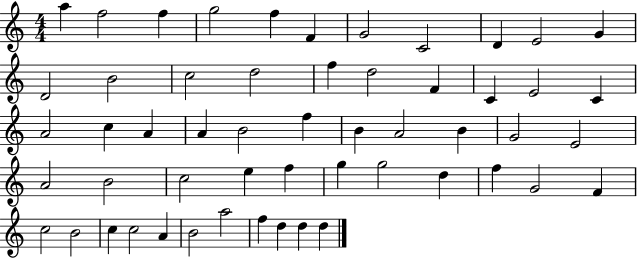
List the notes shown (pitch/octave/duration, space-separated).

A5/q F5/h F5/q G5/h F5/q F4/q G4/h C4/h D4/q E4/h G4/q D4/h B4/h C5/h D5/h F5/q D5/h F4/q C4/q E4/h C4/q A4/h C5/q A4/q A4/q B4/h F5/q B4/q A4/h B4/q G4/h E4/h A4/h B4/h C5/h E5/q F5/q G5/q G5/h D5/q F5/q G4/h F4/q C5/h B4/h C5/q C5/h A4/q B4/h A5/h F5/q D5/q D5/q D5/q